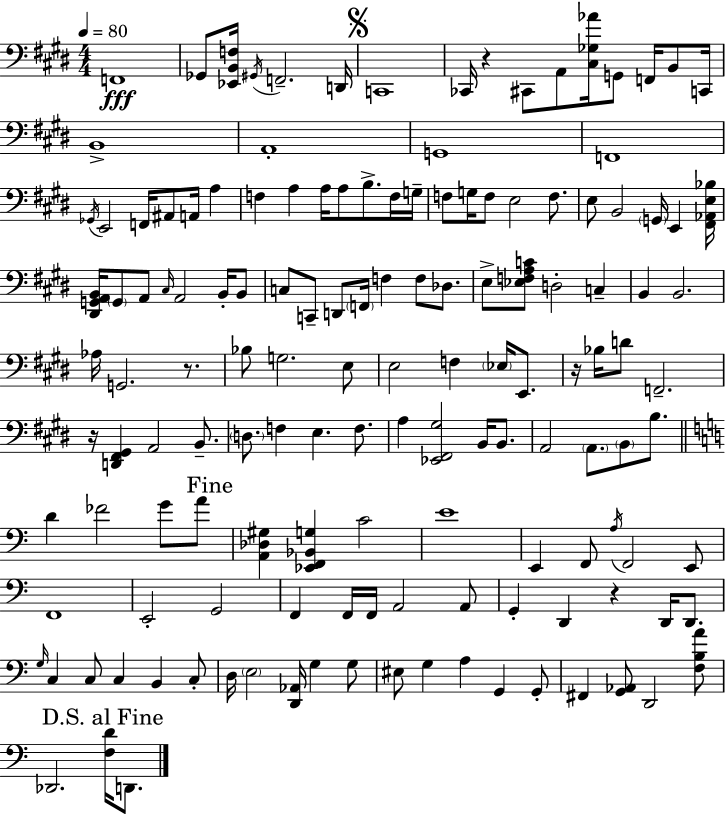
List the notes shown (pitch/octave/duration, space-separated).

F2/w Gb2/e [Eb2,B2,F3]/s {G#2/s} F2/h. D2/s C2/w Cb2/s R/q C#2/e A2/e [C#3,Gb3,Ab4]/s G2/e F2/s B2/e C2/s B2/w A2/w G2/w F2/w {Gb2/s} E2/h F2/s A#2/e A2/s A3/q F3/q A3/q A3/s A3/e B3/e. F3/s G3/s F3/e G3/s F3/e E3/h F3/e. E3/e B2/h G2/s E2/q [F#2,Ab2,E3,Bb3]/s [D#2,G2,A2,B2]/s G2/e A2/e {C#3/s} A2/h B2/s B2/e C3/e C2/e D2/e F2/s F3/q F3/e Db3/e. E3/e [Eb3,F3,A3,C4]/e D3/h C3/q B2/q B2/h. Ab3/s G2/h. R/e. Bb3/e G3/h. E3/e E3/h F3/q Eb3/s E2/e. R/s Bb3/s D4/e F2/h. R/s [D2,F#2,G#2]/q A2/h B2/e. D3/e. F3/q E3/q. F3/e. A3/q [Eb2,F#2,G#3]/h B2/s B2/e. A2/h A2/e. B2/e B3/e. D4/q Fb4/h G4/e A4/e [A2,Db3,G#3]/q [Eb2,F2,Bb2,G3]/q C4/h E4/w E2/q F2/e {A3/s} F2/h E2/e F2/w E2/h G2/h F2/q F2/s F2/s A2/h A2/e G2/q D2/q R/q D2/s D2/e. {G3/s} C3/q C3/e C3/q B2/q C3/e D3/s E3/h [D2,Ab2]/s G3/q G3/e E#3/e G3/q A3/q G2/q G2/e F#2/q [G2,Ab2]/e D2/h [F3,B3,A4]/e Db2/h. [F3,D4]/s D2/e.